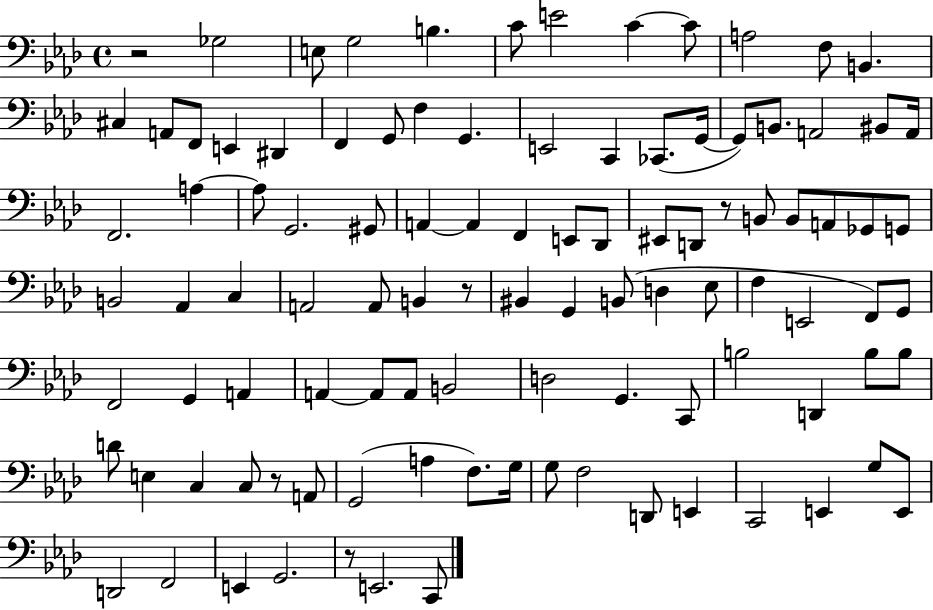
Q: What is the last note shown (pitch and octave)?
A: C2